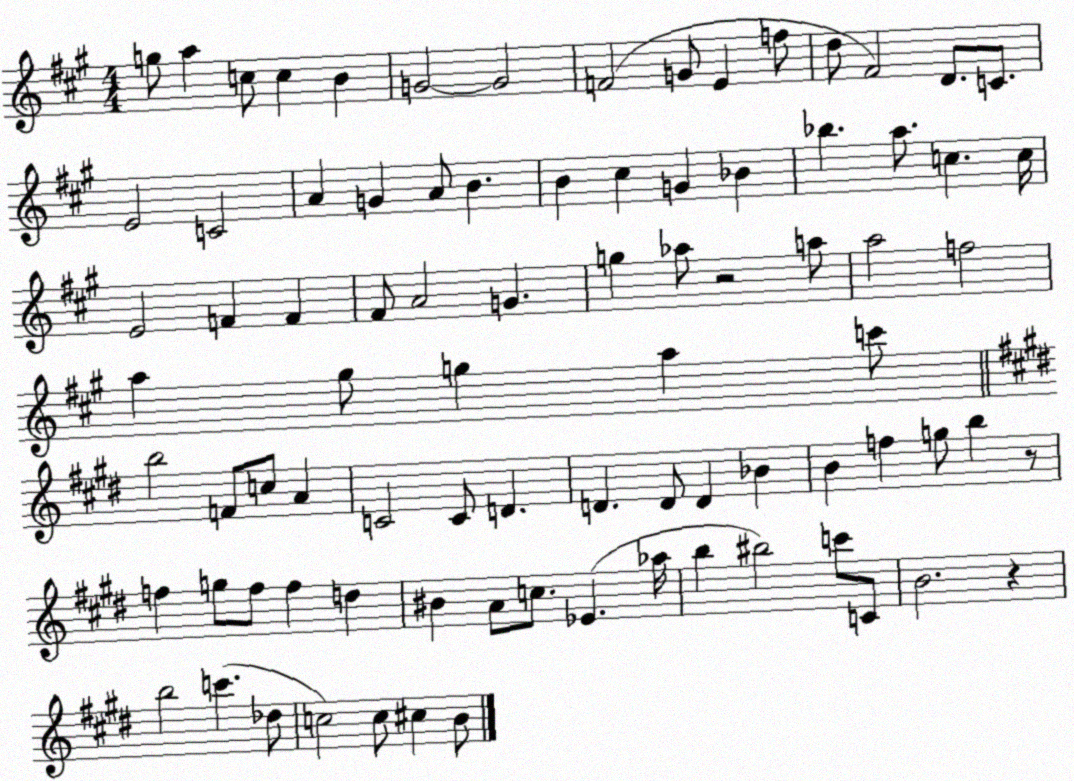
X:1
T:
M:4/4
L:1/8
K:A
=g a2 =c =c2 B2 | =G4- =G4 | (=F4 =G E2 =f | d F4) D3/2 =C3/2 |
E4 =C4 | A2 =G2 A B3 | B2 c2 =G2 _B2 | _b3 a3/2 =c3 =c/2 |
E4 =F2 =F2 | F A4 =G3 | =g2 _a z4 =a | a4 =f4 |
a2 g =g2 a2 =c' ||
K:E
b4 =F =c A2 | =C4 =C =D3 | =D3 =D =D2 _B2 | B2 =f2 =g b2 z |
=f2 =g =f =f2 =d2 | ^B2 A =c3/2 (_E3 _a/2 | b2 ^b4) =c' =C | B6 z2 |
b4 (=c'3 _d | =c4) =c ^c2 B |]